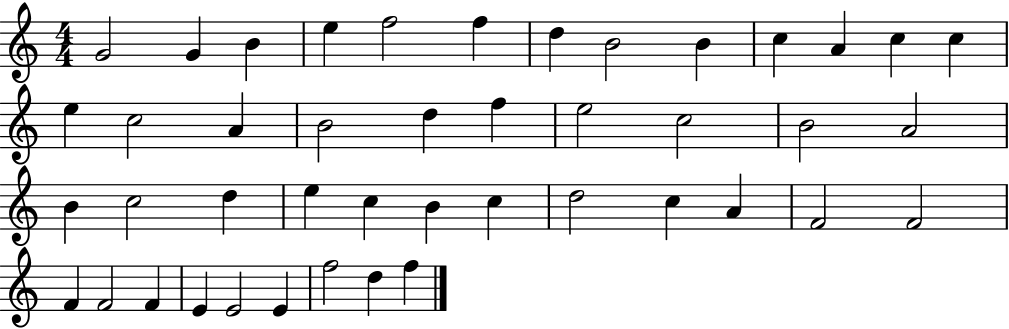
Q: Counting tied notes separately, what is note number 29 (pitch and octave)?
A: B4